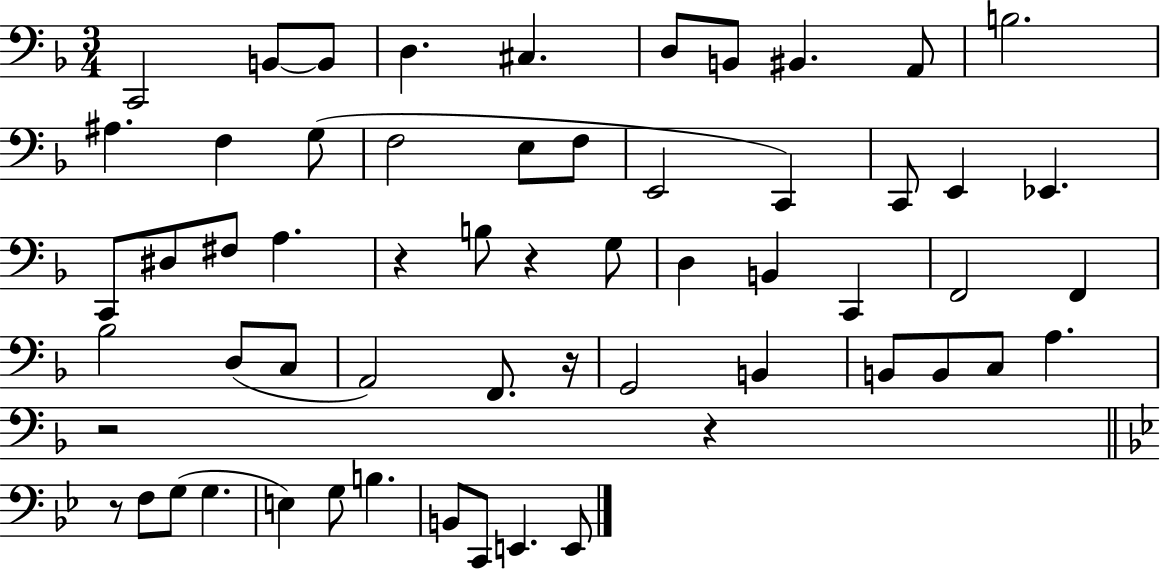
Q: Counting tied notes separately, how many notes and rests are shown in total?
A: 59